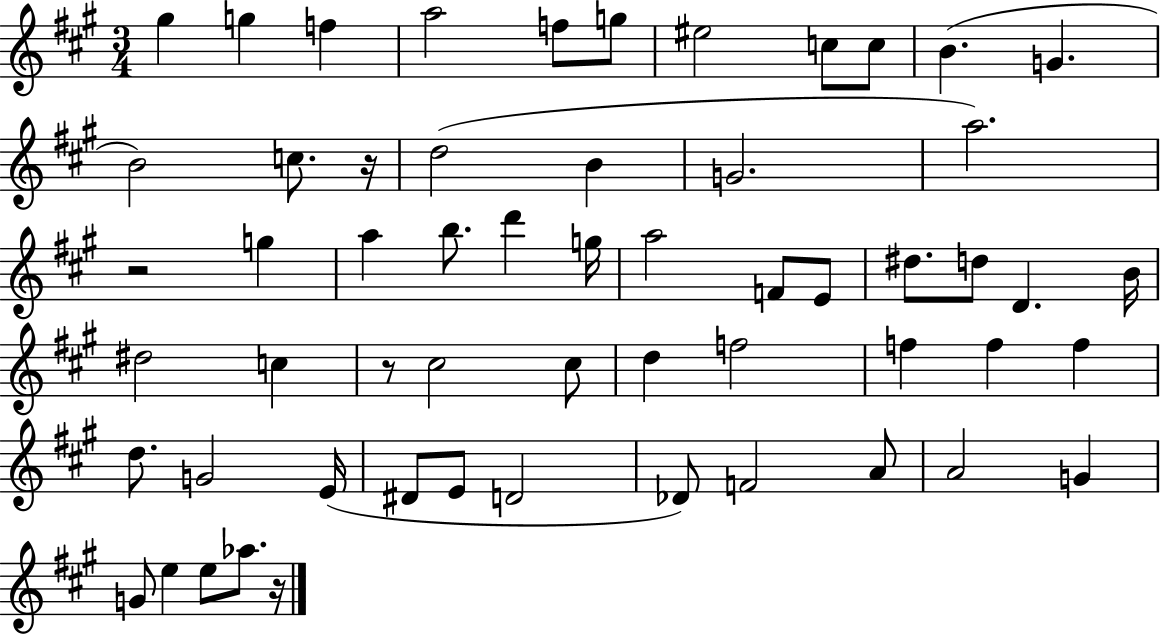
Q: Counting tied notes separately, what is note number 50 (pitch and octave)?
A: G4